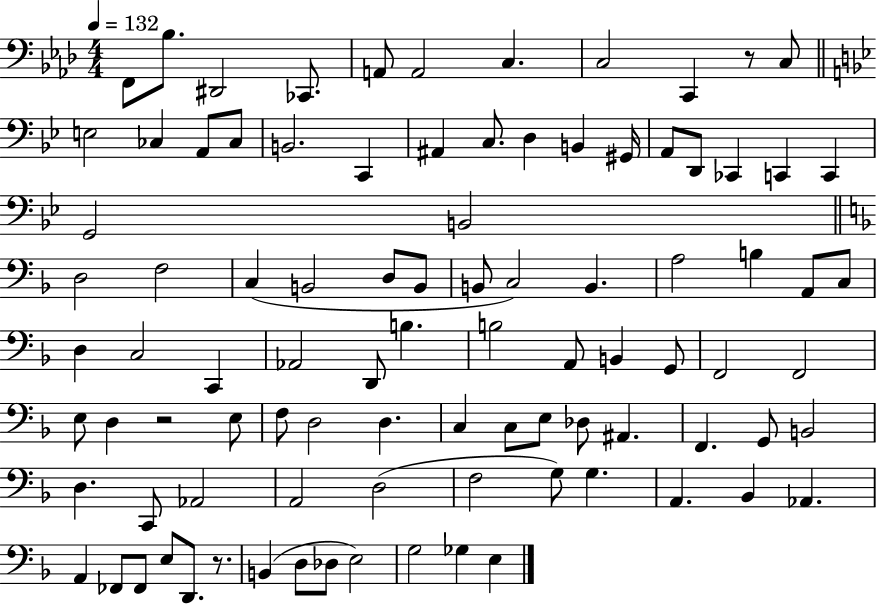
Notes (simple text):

F2/e Bb3/e. D#2/h Cb2/e. A2/e A2/h C3/q. C3/h C2/q R/e C3/e E3/h Cb3/q A2/e Cb3/e B2/h. C2/q A#2/q C3/e. D3/q B2/q G#2/s A2/e D2/e Cb2/q C2/q C2/q G2/h B2/h D3/h F3/h C3/q B2/h D3/e B2/e B2/e C3/h B2/q. A3/h B3/q A2/e C3/e D3/q C3/h C2/q Ab2/h D2/e B3/q. B3/h A2/e B2/q G2/e F2/h F2/h E3/e D3/q R/h E3/e F3/e D3/h D3/q. C3/q C3/e E3/e Db3/e A#2/q. F2/q. G2/e B2/h D3/q. C2/e Ab2/h A2/h D3/h F3/h G3/e G3/q. A2/q. Bb2/q Ab2/q. A2/q Fb2/e Fb2/e E3/e D2/e. R/e. B2/q D3/e Db3/e E3/h G3/h Gb3/q E3/q